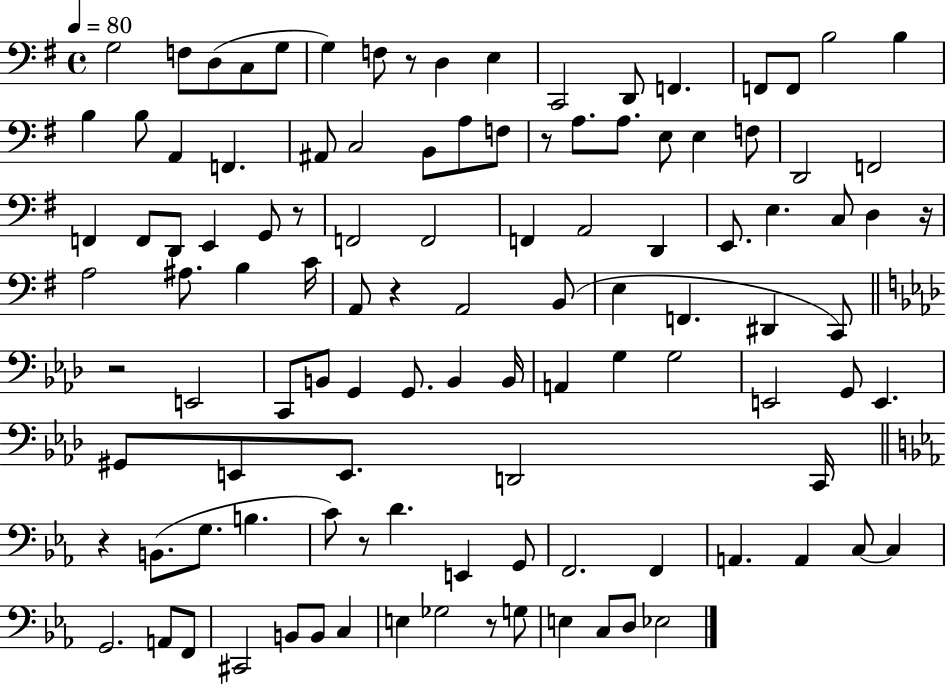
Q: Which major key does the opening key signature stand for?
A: G major